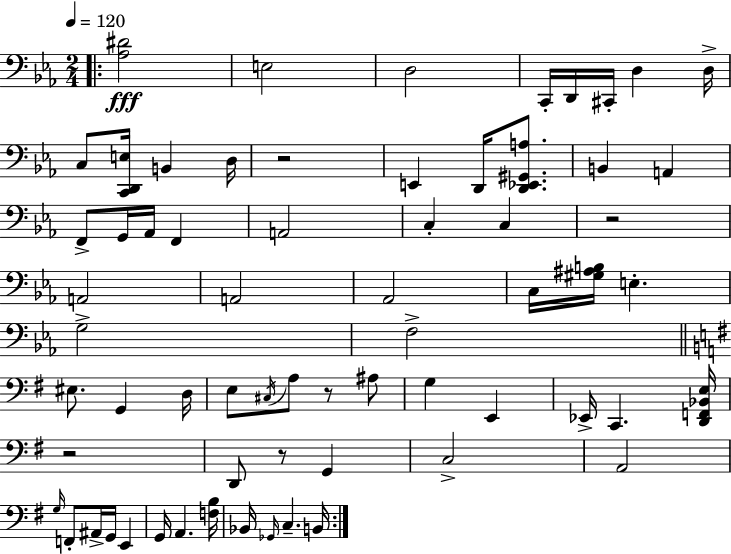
{
  \clef bass
  \numericTimeSignature
  \time 2/4
  \key c \minor
  \tempo 4 = 120
  \repeat volta 2 { \bar ".|:" <aes dis'>2\fff | e2 | d2 | c,16-. d,16 cis,16-. d4 d16-> | \break c8 <c, d, e>16 b,4 d16 | r2 | e,4 d,16 <d, ees, gis, a>8. | b,4 a,4 | \break f,8-> g,16 aes,16 f,4 | a,2 | c4-. c4 | r2 | \break a,2 | a,2 | aes,2 | c16 <gis ais b>16 e4.-. | \break g2-> | f2-> | \bar "||" \break \key e \minor eis8. g,4 d16 | e8 \acciaccatura { cis16 } a8 r8 ais8 | g4 e,4 | ees,16-> c,4. <d, f, bes, e>16 | \break r2 | d,8 r8 g,4 | c2-> | a,2 | \break \grace { g16 } f,8-. ais,16-> g,16 e,4 | g,16 a,4. <f b>16 | bes,16 \grace { ges,16 } c4.-- b,16 | }
}